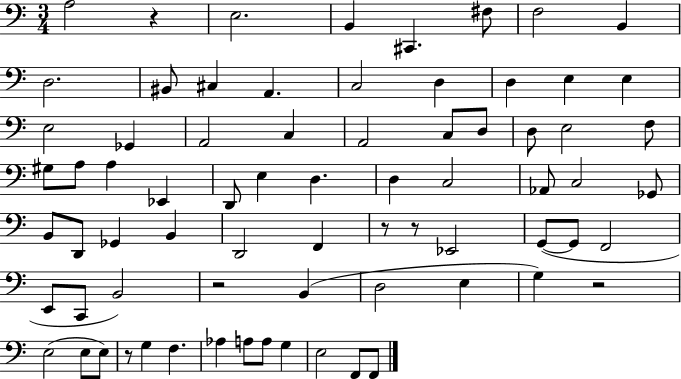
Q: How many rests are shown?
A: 6